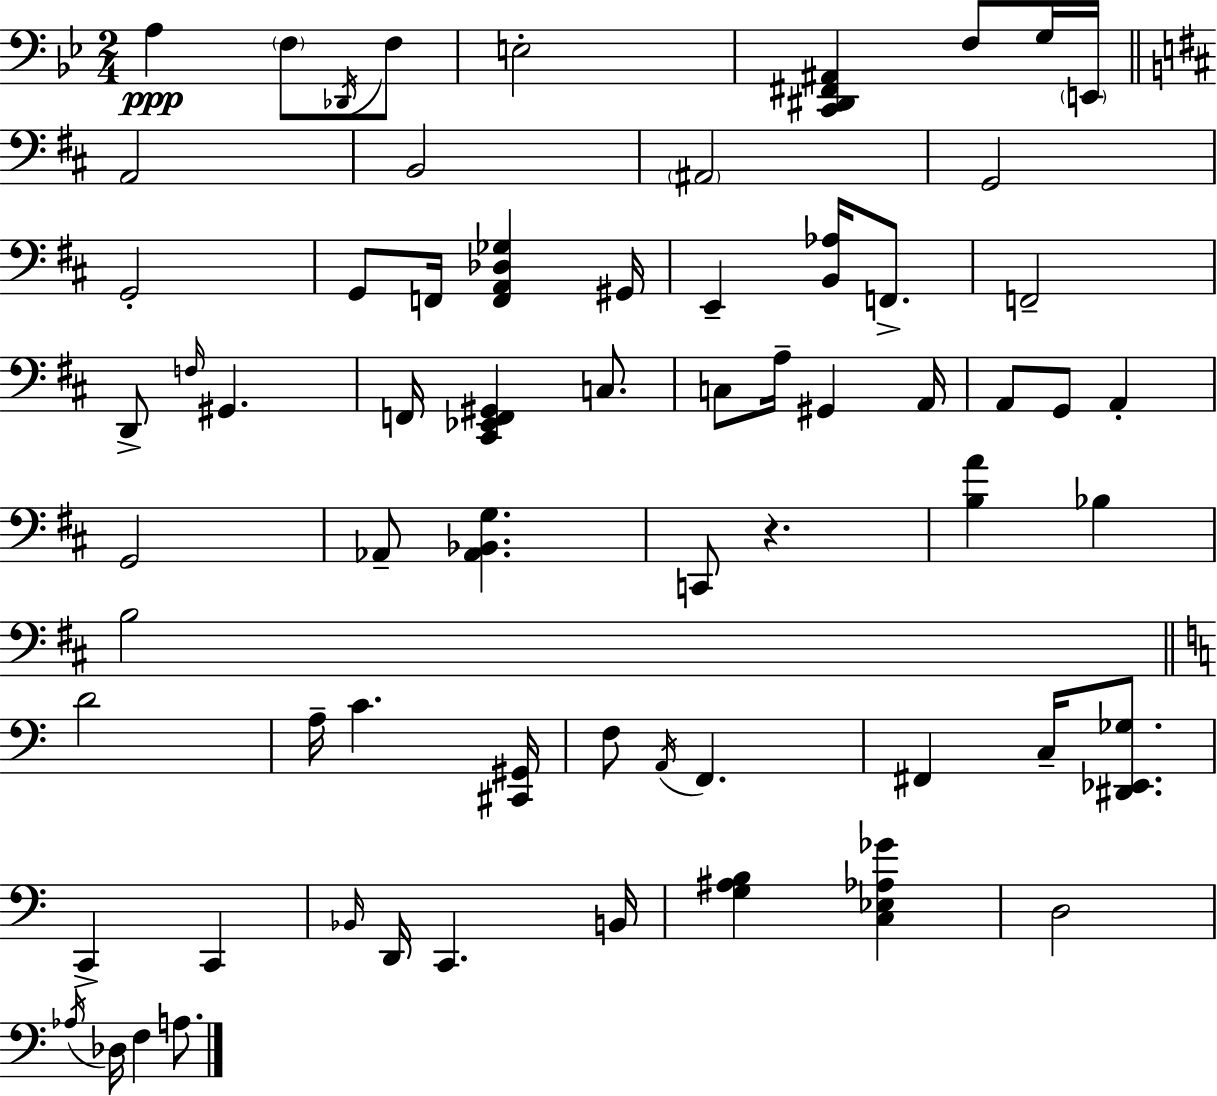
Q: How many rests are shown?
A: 1